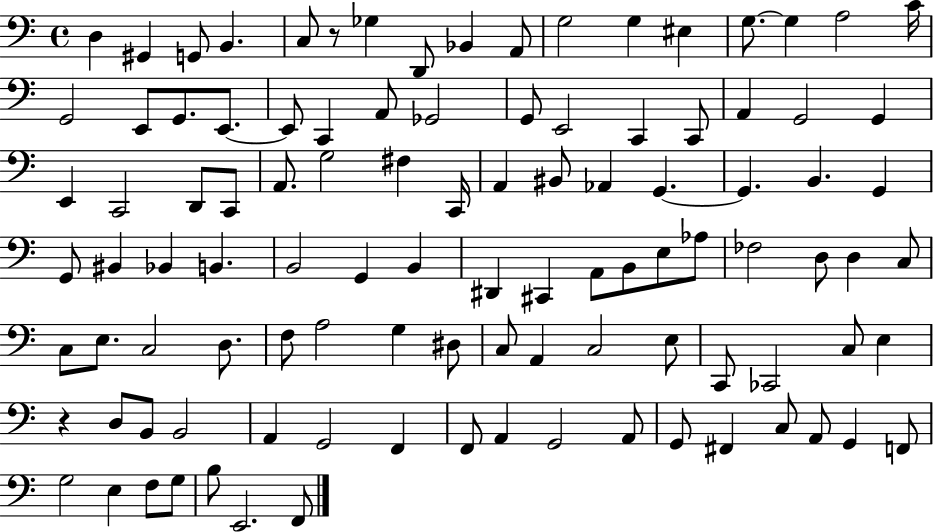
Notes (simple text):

D3/q G#2/q G2/e B2/q. C3/e R/e Gb3/q D2/e Bb2/q A2/e G3/h G3/q E#3/q G3/e. G3/q A3/h C4/s G2/h E2/e G2/e. E2/e. E2/e C2/q A2/e Gb2/h G2/e E2/h C2/q C2/e A2/q G2/h G2/q E2/q C2/h D2/e C2/e A2/e. G3/h F#3/q C2/s A2/q B#2/e Ab2/q G2/q. G2/q. B2/q. G2/q G2/e B#2/q Bb2/q B2/q. B2/h G2/q B2/q D#2/q C#2/q A2/e B2/e E3/e Ab3/e Fb3/h D3/e D3/q C3/e C3/e E3/e. C3/h D3/e. F3/e A3/h G3/q D#3/e C3/e A2/q C3/h E3/e C2/e Cb2/h C3/e E3/q R/q D3/e B2/e B2/h A2/q G2/h F2/q F2/e A2/q G2/h A2/e G2/e F#2/q C3/e A2/e G2/q F2/e G3/h E3/q F3/e G3/e B3/e E2/h. F2/e